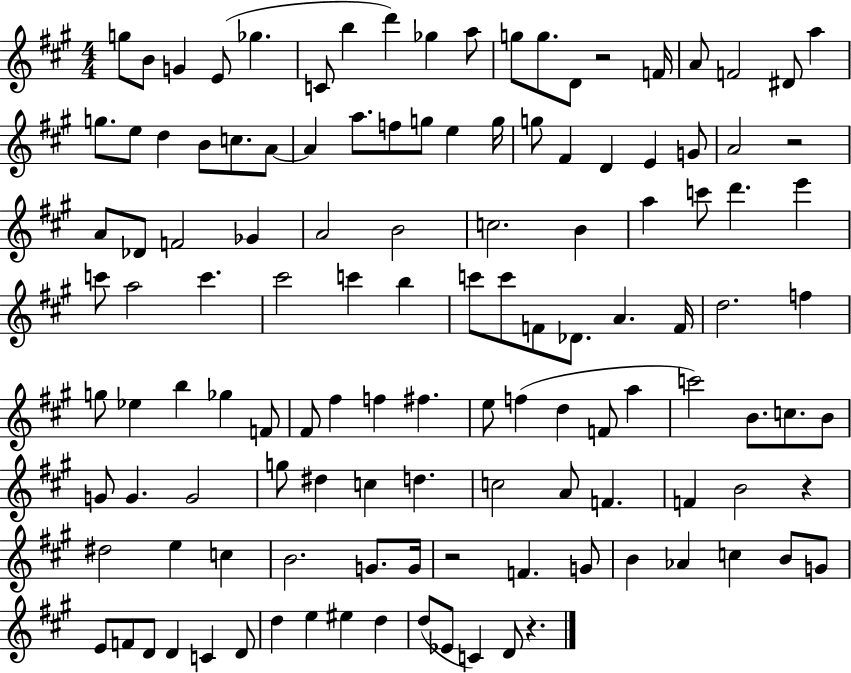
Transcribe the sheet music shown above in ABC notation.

X:1
T:
M:4/4
L:1/8
K:A
=g B =G2 (E _g3 | =C b2 d'2) _g2 a | =g =g3/2 D z4 =F/2 | A =F4 ^D a2 |
=g3/2 e d2 B =c3/2 A- | A2 a3/2 =f =g e2 =g/2 | =g F2 D2 E2 =G | A4 z4 |
A _D =F4 _G2 | A4 B4 | =c6 B2 | a2 =c' d'3 e'2 |
=c' a4 =c'3 | c'4 =c'2 b2 | =c' =c' =F _D3/2 A3 =F/2 | d6 =f2 |
=g _e2 b2 _g2 =F | F f2 =f2 ^f3 | e (=f2 d2 =F a2 | =c'4) B3/2 =c3/2 B |
=G =G3 =G4 | =g ^d2 =c2 =d3 | =c4 A =F3 | =F2 B4 z2 |
^d4 e2 =c2 | B6 =G3/2 =G/2 | z4 =F3 =G | B2 _A2 =c2 B =G |
E =F D D2 =C2 D | d2 e2 ^e2 d2 | (d _E =C2) D z3 |]